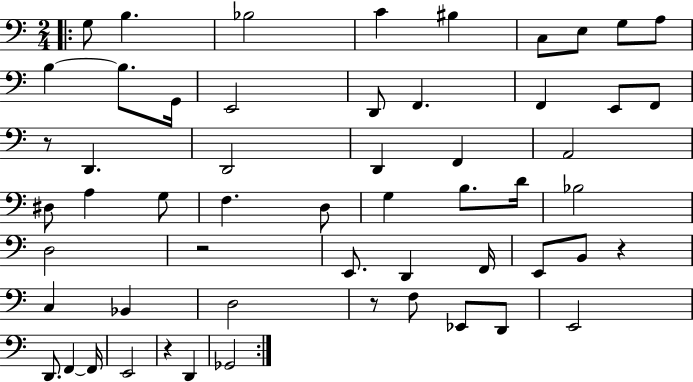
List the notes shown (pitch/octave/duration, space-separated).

G3/e B3/q. Bb3/h C4/q B#3/q C3/e E3/e G3/e A3/e B3/q B3/e. G2/s E2/h D2/e F2/q. F2/q E2/e F2/e R/e D2/q. D2/h D2/q F2/q A2/h D#3/e A3/q G3/e F3/q. D3/e G3/q B3/e. D4/s Bb3/h D3/h R/h E2/e. D2/q F2/s E2/e B2/e R/q C3/q Bb2/q D3/h R/e F3/e Eb2/e D2/e E2/h D2/e. F2/q F2/s E2/h R/q D2/q Gb2/h